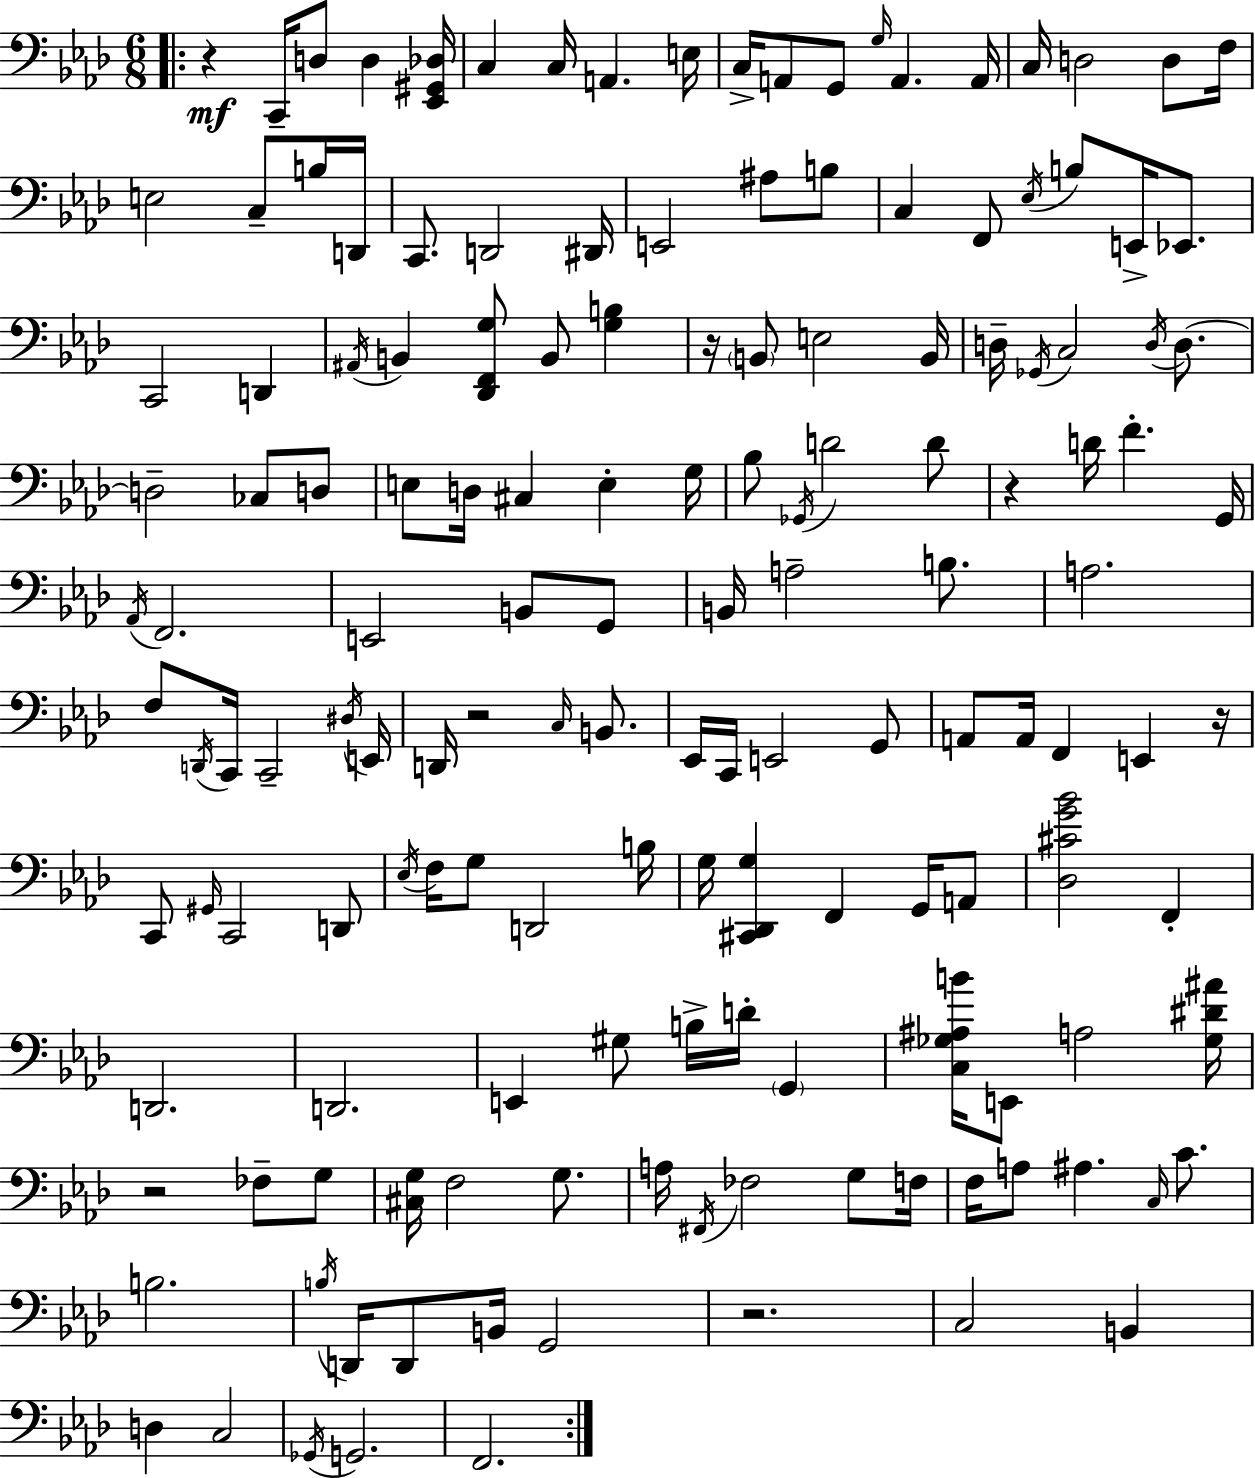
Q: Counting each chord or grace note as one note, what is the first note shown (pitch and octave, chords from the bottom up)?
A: C2